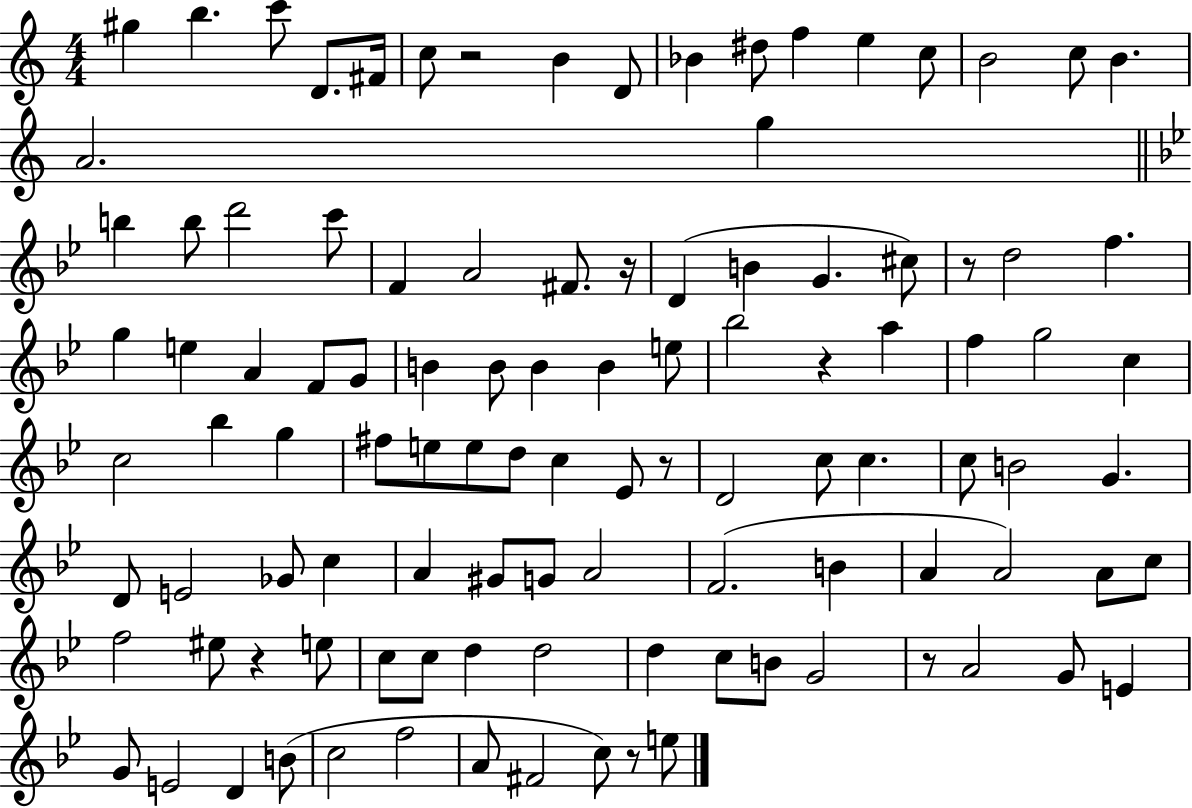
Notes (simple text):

G#5/q B5/q. C6/e D4/e. F#4/s C5/e R/h B4/q D4/e Bb4/q D#5/e F5/q E5/q C5/e B4/h C5/e B4/q. A4/h. G5/q B5/q B5/e D6/h C6/e F4/q A4/h F#4/e. R/s D4/q B4/q G4/q. C#5/e R/e D5/h F5/q. G5/q E5/q A4/q F4/e G4/e B4/q B4/e B4/q B4/q E5/e Bb5/h R/q A5/q F5/q G5/h C5/q C5/h Bb5/q G5/q F#5/e E5/e E5/e D5/e C5/q Eb4/e R/e D4/h C5/e C5/q. C5/e B4/h G4/q. D4/e E4/h Gb4/e C5/q A4/q G#4/e G4/e A4/h F4/h. B4/q A4/q A4/h A4/e C5/e F5/h E#5/e R/q E5/e C5/e C5/e D5/q D5/h D5/q C5/e B4/e G4/h R/e A4/h G4/e E4/q G4/e E4/h D4/q B4/e C5/h F5/h A4/e F#4/h C5/e R/e E5/e